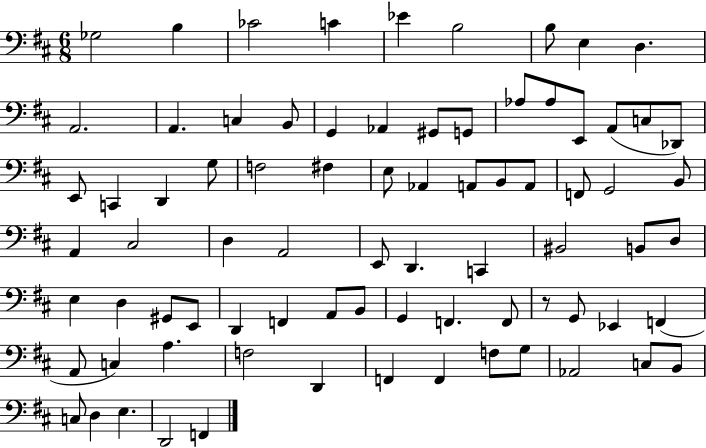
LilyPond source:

{
  \clef bass
  \numericTimeSignature
  \time 6/8
  \key d \major
  ges2 b4 | ces'2 c'4 | ees'4 b2 | b8 e4 d4. | \break a,2. | a,4. c4 b,8 | g,4 aes,4 gis,8 g,8 | aes8 aes8 e,8 a,8( c8 des,8) | \break e,8 c,4 d,4 g8 | f2 fis4 | e8 aes,4 a,8 b,8 a,8 | f,8 g,2 b,8 | \break a,4 cis2 | d4 a,2 | e,8 d,4. c,4 | bis,2 b,8 d8 | \break e4 d4 gis,8 e,8 | d,4 f,4 a,8 b,8 | g,4 f,4. f,8 | r8 g,8 ees,4 f,4( | \break a,8 c4) a4. | f2 d,4 | f,4 f,4 f8 g8 | aes,2 c8 b,8 | \break c8 d4 e4. | d,2 f,4 | \bar "|."
}